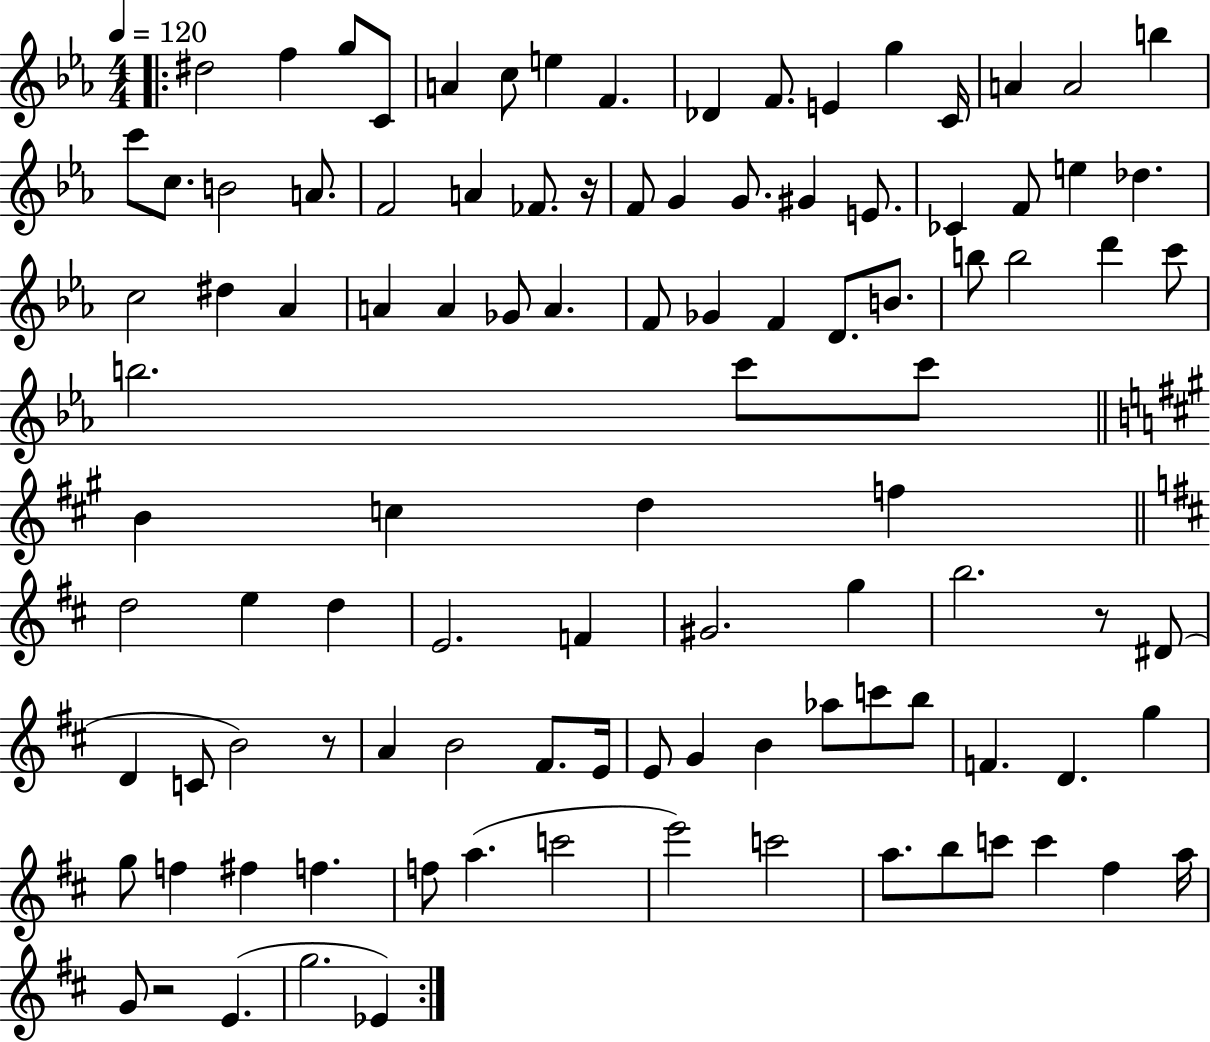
X:1
T:
M:4/4
L:1/8
Q:1/4=120
K:Eb
|: ^d4 f2 g C | =A2 c =e2 F3 | _D2 F3/2 =E2 g2 C/2 | =A2 =A4 =b2 |
c' c3/2 =B4 =A3/2 | F4 =A2 _F3/2 z/2 | F G2 G3/2 ^G2 =E3/2 | _C2 F =e2 _d3 |
c4 ^d2 A2 | =A2 =A2 _G =A3 | F _G2 F2 D3/2 =B3/2 | =b =b4 d'2 c' |
=b6 c' c' ||
K:A
B2 =c2 d2 =f2 ||
K:D
d4 e2 d2 | E6 =F2 | ^G6 =g2 | b6 z (^D |
D2 =C B4) z | A2 B4 F3/2 E/2 | E G2 B2 _a =c' b | =F3 D3 g2 |
g =f2 ^f2 =f3 | =f (a3 =c'4 | e'4) =c'4 | a3/2 b =c' =c'2 f2 a/2 |
G z4 (E3 | g6 _E2) :|